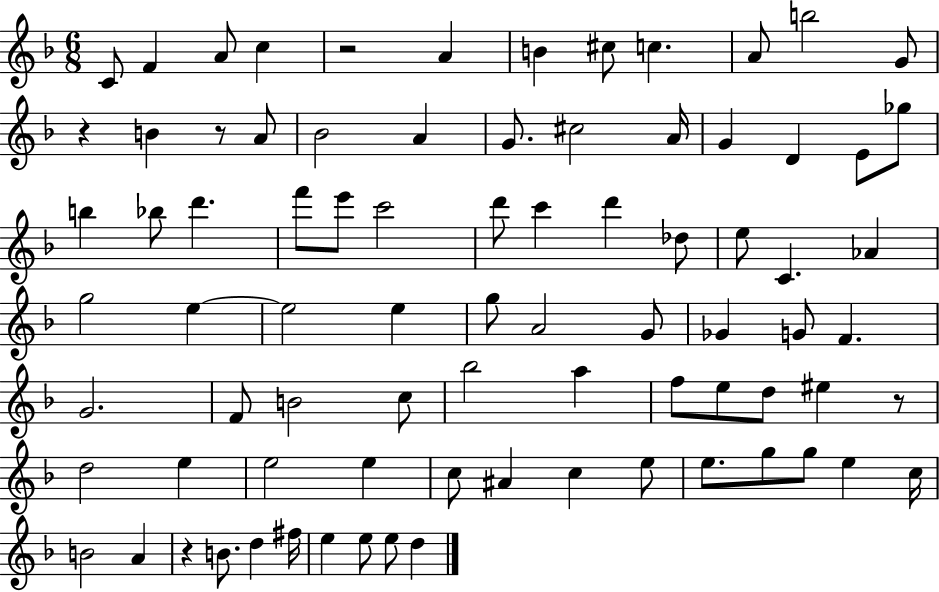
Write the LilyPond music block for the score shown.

{
  \clef treble
  \numericTimeSignature
  \time 6/8
  \key f \major
  c'8 f'4 a'8 c''4 | r2 a'4 | b'4 cis''8 c''4. | a'8 b''2 g'8 | \break r4 b'4 r8 a'8 | bes'2 a'4 | g'8. cis''2 a'16 | g'4 d'4 e'8 ges''8 | \break b''4 bes''8 d'''4. | f'''8 e'''8 c'''2 | d'''8 c'''4 d'''4 des''8 | e''8 c'4. aes'4 | \break g''2 e''4~ | e''2 e''4 | g''8 a'2 g'8 | ges'4 g'8 f'4. | \break g'2. | f'8 b'2 c''8 | bes''2 a''4 | f''8 e''8 d''8 eis''4 r8 | \break d''2 e''4 | e''2 e''4 | c''8 ais'4 c''4 e''8 | e''8. g''8 g''8 e''4 c''16 | \break b'2 a'4 | r4 b'8. d''4 fis''16 | e''4 e''8 e''8 d''4 | \bar "|."
}